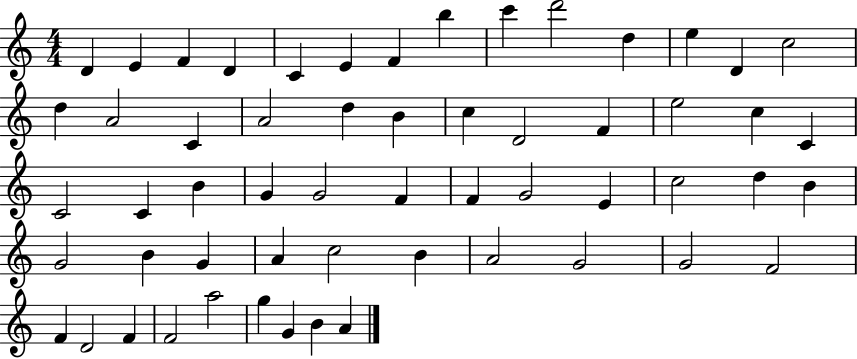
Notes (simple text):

D4/q E4/q F4/q D4/q C4/q E4/q F4/q B5/q C6/q D6/h D5/q E5/q D4/q C5/h D5/q A4/h C4/q A4/h D5/q B4/q C5/q D4/h F4/q E5/h C5/q C4/q C4/h C4/q B4/q G4/q G4/h F4/q F4/q G4/h E4/q C5/h D5/q B4/q G4/h B4/q G4/q A4/q C5/h B4/q A4/h G4/h G4/h F4/h F4/q D4/h F4/q F4/h A5/h G5/q G4/q B4/q A4/q